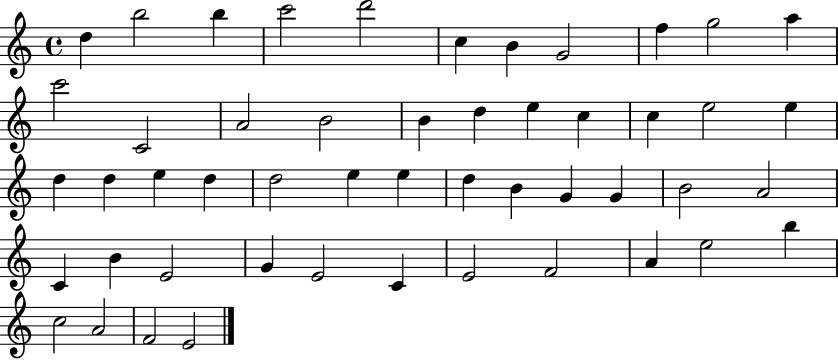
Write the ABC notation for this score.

X:1
T:
M:C
L:1/8
K:C
d2 b4 b2 | c'4 d'4 | c2 B2 G4 | f2 g4 a2 |
c'4 C4 | A4 B4 | B2 d2 e2 c2 | c2 e4 e2 |
d2 d2 e2 d2 | d4 e2 e2 | d2 B2 G2 G2 | B4 A4 |
C2 B2 E4 | G2 E4 C2 | E4 F4 | A2 e4 b2 |
c4 A4 | F4 E4 |]